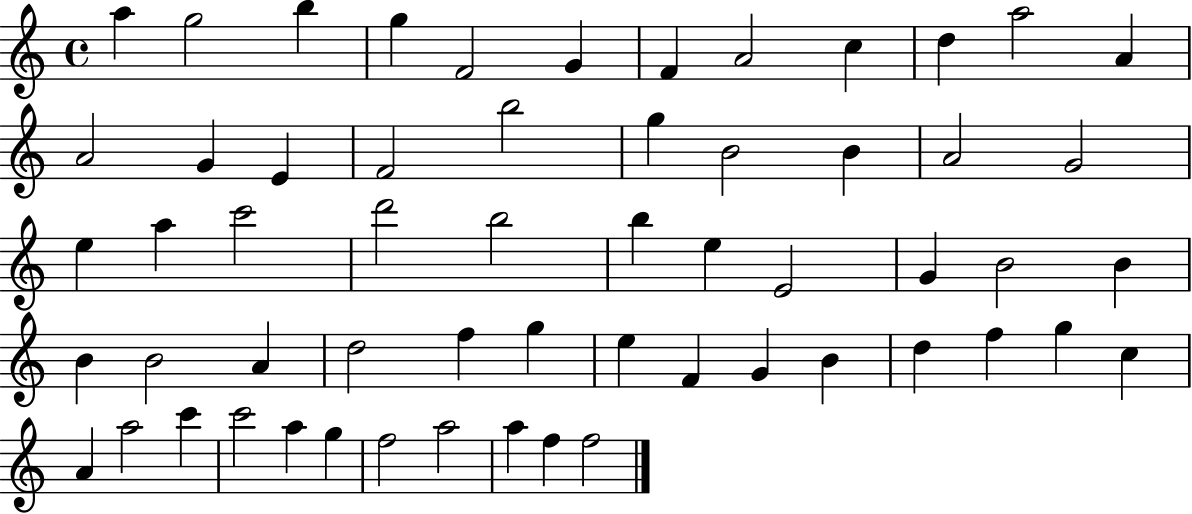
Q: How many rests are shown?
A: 0